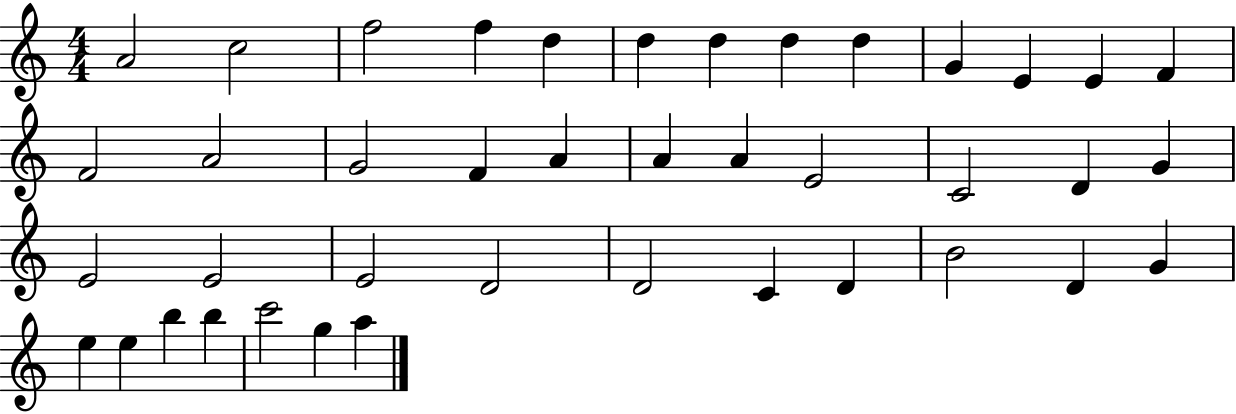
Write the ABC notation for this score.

X:1
T:
M:4/4
L:1/8
K:C
A4 c4 | f4 f2 d2 | d2 d2 d2 d2 | G2 E2 E2 F2 |
F4 A4 | G4 F2 A2 | A2 A2 E4 | C4 D2 G2 |
E4 E4 | E4 D4 | D4 C2 D2 | B4 D2 G2 |
e2 e2 b2 b2 | c'4 g2 a2 |]